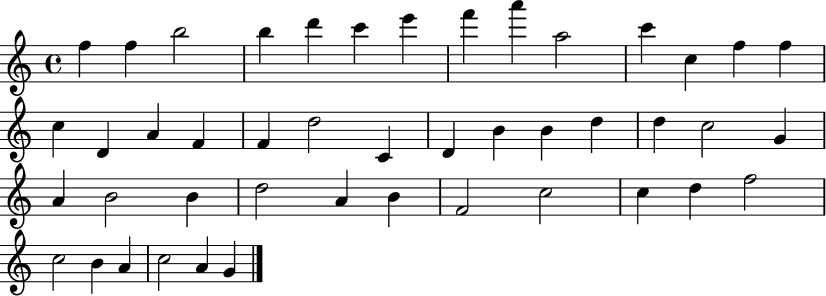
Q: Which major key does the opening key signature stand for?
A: C major